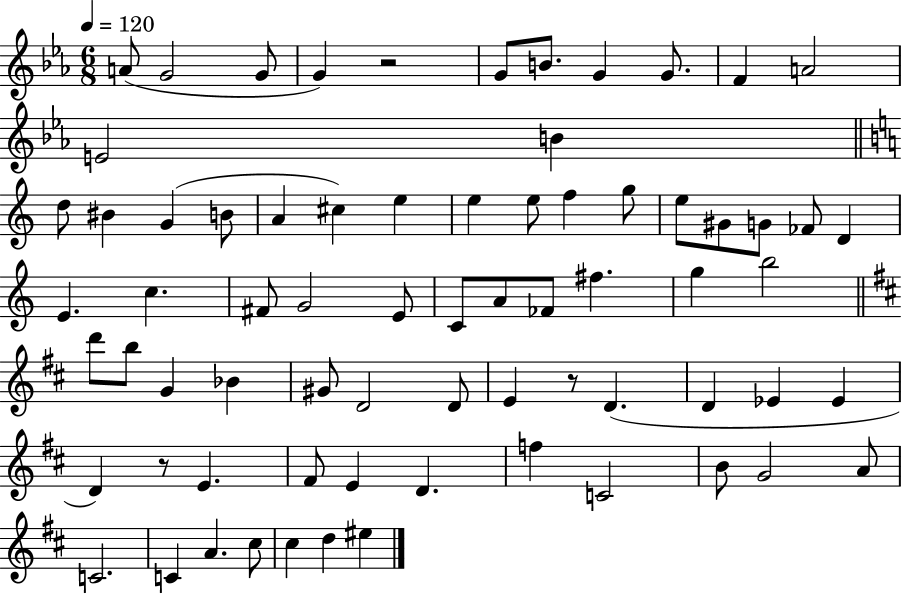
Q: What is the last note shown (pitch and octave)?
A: E#5